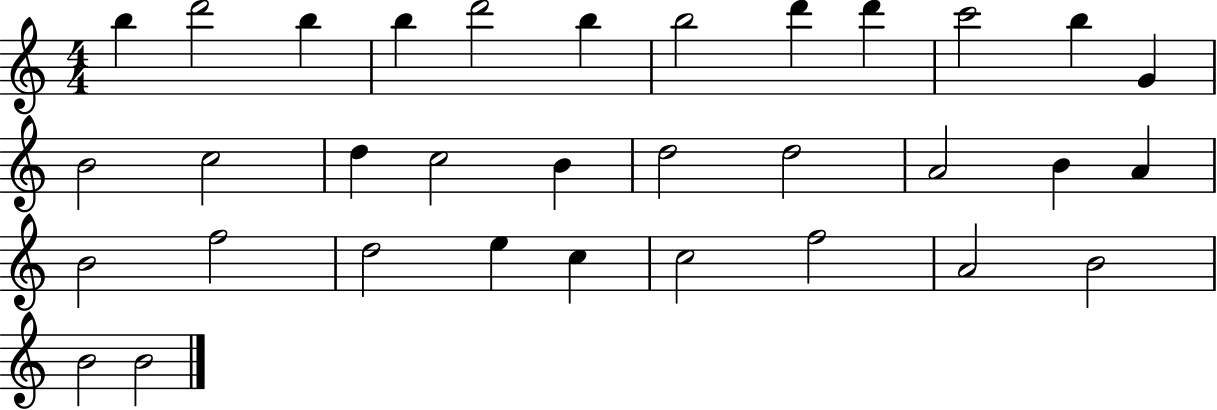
X:1
T:
M:4/4
L:1/8
K:C
b2 d'4 b2 | b2 d'4 b2 | b4 d'2 d'2 | c'4 b2 G2 |
B4 c4 | d2 c4 B2 | d4 d4 | A4 B2 A2 |
B4 f4 | d4 e2 c2 | c4 f4 | A4 B4 |
B4 B4 |]